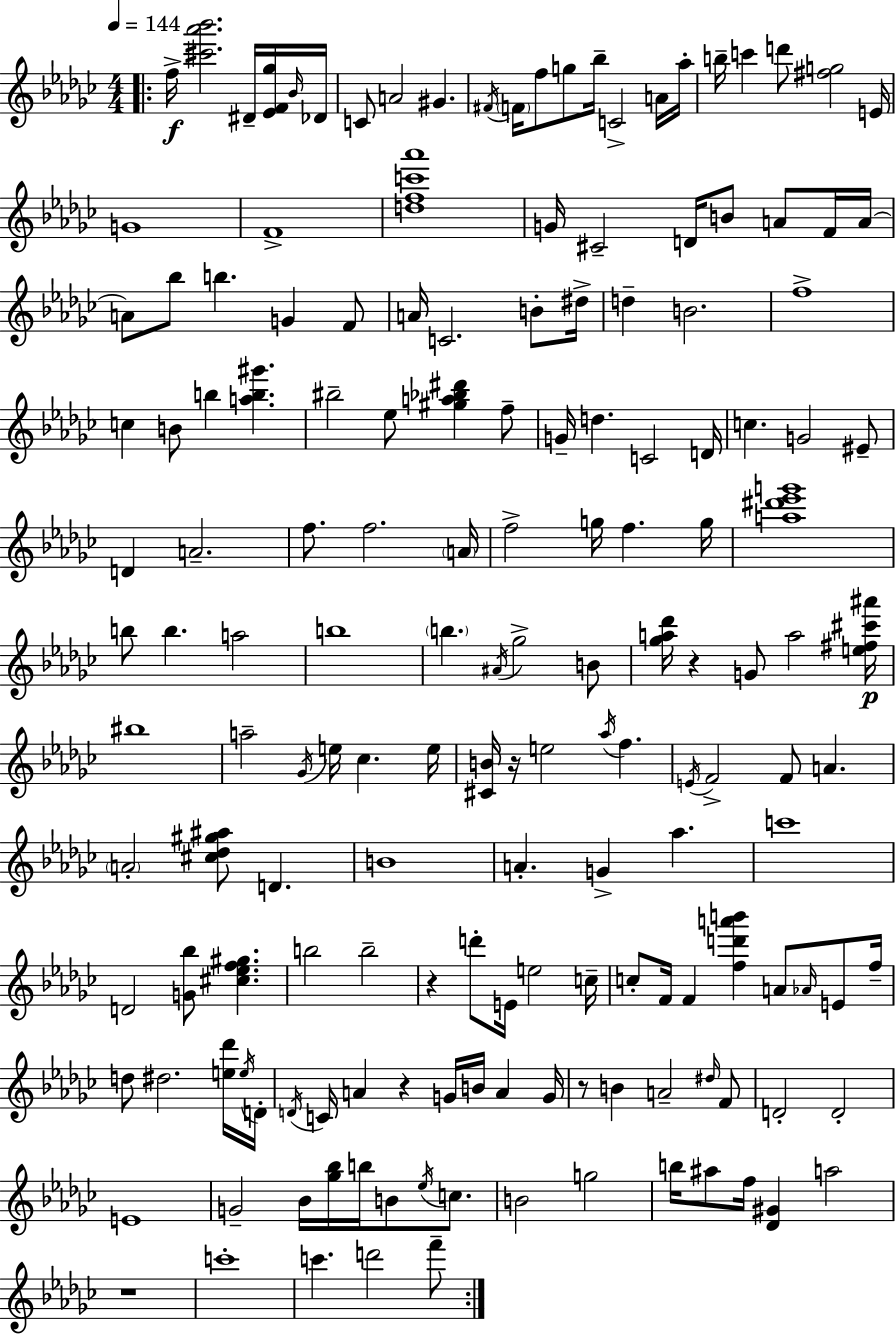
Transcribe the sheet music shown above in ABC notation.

X:1
T:
M:4/4
L:1/8
Q:1/4=144
K:Ebm
|: !f!!accent!f/2 [^c'a'b']6 !tenuto!^D/2 [EFg]/2 {B/2} _D/2 | =C =A4 ^G3 | {/^F/2} =F/2 =f =g !tenuto!b/2 !accent!=C4 =A/2 ._a/2 | !tenuto!=b/2 =c'2 =d' [^f=g]4 =E/2 |
=G8 | !accent!F8 | [=df=c'a']8 | =G/2 !tenuto!^C4 =D/2 =B =A F/2 =A/2- |
=A b =b3 =G2 F | =A/2 =C6 .=B !accent!^d/2 | !tenuto!=d2 =B6 | !accent!f8 |
=c2 =B =b2 [=a=b^g']3 | !tenuto!^b4 e [^g=a_b^d']2 !tenuto!f | !tenuto!=G/2 =d3 =C4 =D/2 | =c3 =G4 !tenuto!^E |
=D2 !tenuto!=A6 | f3/2 f6 =A/2 | !accent!f4 =g/2 f3 =g/2 | [=a^d'e'=g']8 |
=b =b3 =a4 | =b8 | =b3 {/^A/2} !accent!g4 =B | [g=ad']/2 z2 =G =a4 !p![=e^f^c'^a']/2 |
^b8 | !tenuto!=a4 {/G/2} =e/2 c3 =e/2 | [^C=B]/2 z/2 =e4 {/a/2} f3 | {/=E/2} !accent!F4 F =A3 |
.=A4 [^cd^g^a] =D3 | =B8 | .=A3 !accent!=G2 _a3 | =c'8 |
=D4 [=Gb] [^cef^g]3 | =b4 !tenuto!=b4 | z2 .=d' =E/2 =e4 !tenuto!=c/2 | .=c F/2 F2 [f=d'=a'=b']2 =A {_A/2} =E !tenuto!f/2 |
=d ^d6 [=e_d']/2 {/=e/2} .=D/2 | {/=D/2} =C/2 =A2 z2 =G/2 =B/2 =A2 =G/2 | z =B2 !tenuto!=A4 {^d/2} F | .=D4 .=D4 |
=E8 | !tenuto!=G4 B/2 [_gb]/2 =b/2 =B {/e/2} =c3/2 | =B4 =g4 | =b/2 ^a f/2 [D^G]2 =a4 |
z8 | .=c'8 | =c'3 =d'4 !tenuto!f' :|